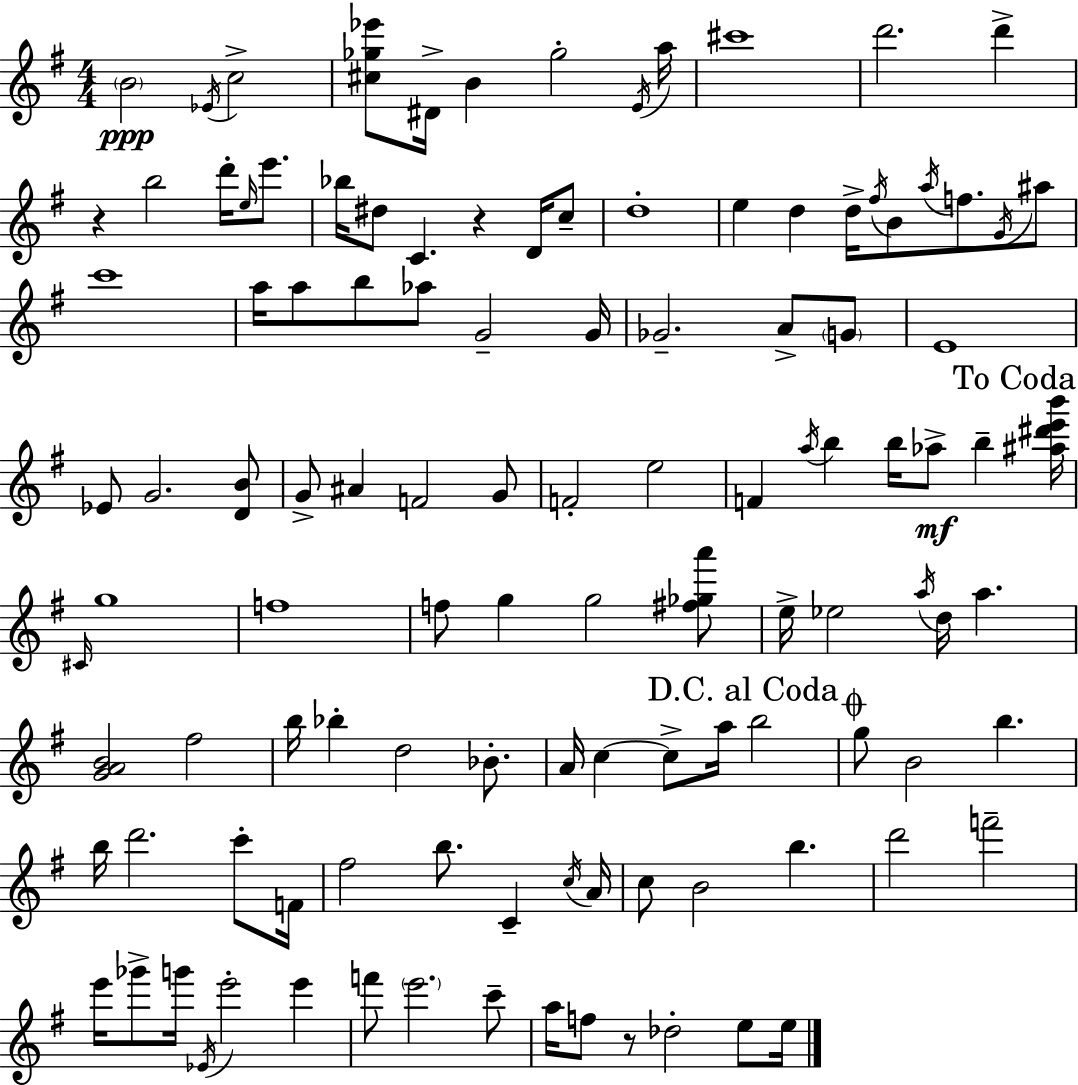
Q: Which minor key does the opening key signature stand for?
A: E minor